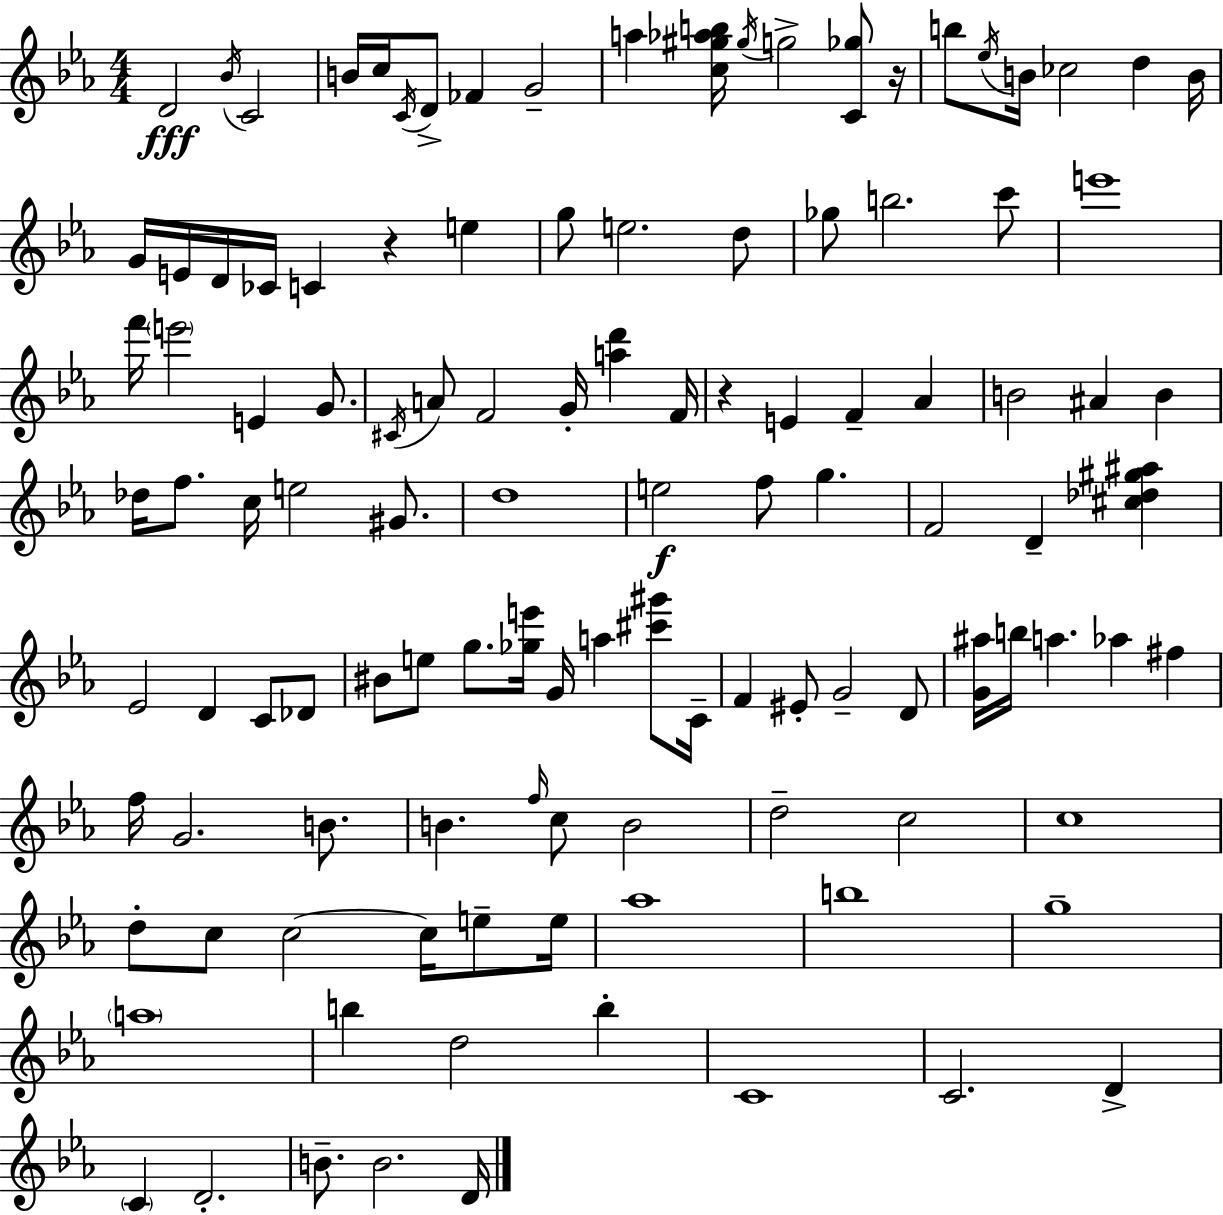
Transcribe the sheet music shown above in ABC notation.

X:1
T:
M:4/4
L:1/8
K:Cm
!fff!D4 {/B/2} C4 | =B/2 c/2 {/C/2} !accent!D _F2 !tenuto!G4 | =a2 [c^g_a=b]/2 {/^g/2} !accent!=g4 [C_g] z/2 | =b {/e/2} =B/2 _c4 d2 =B/2 |
G/2 =E/2 D/2 _C/2 =C2 z2 =e2 | g =e6 d | _g =b6 c' | =e'8 |
f'/2 =e'4 =E2 G3/2 | {/^C/2} =A F4 .G/2 [=ad']2 F/2 | z2 =E2 !tenuto!F2 A2 | =B4 ^A2 =B2 |
_d/2 f3/2 c/2 =e4 ^G3/2 | d8 | !f!=e4 f g3 | F4 !tenuto!D2 [^c_d^g^a]2 |
E4 D2 C _D | ^B =e g3/2 [_g=e']/2 =G/2 =a2 [^c'^g'] !tenuto!=C/2 | F2 .^E !tenuto!G4 D | [G^a]/2 =b/2 =a3 _a2 ^f2 |
f/2 G6 =B3/2 | =B3 {f/2} c =B4 | !tenuto!d4 c4 | c8 |
.d c c4- c/2 !tenuto!=e =e/2 | a8 | =b8 | !tenuto!g8 |
=a8 | =b2 d4 .=b2 | C8 | C6 !accent!D2 |
C2 .D6 | !tenuto!=B3/2 =B6 D/2 |]